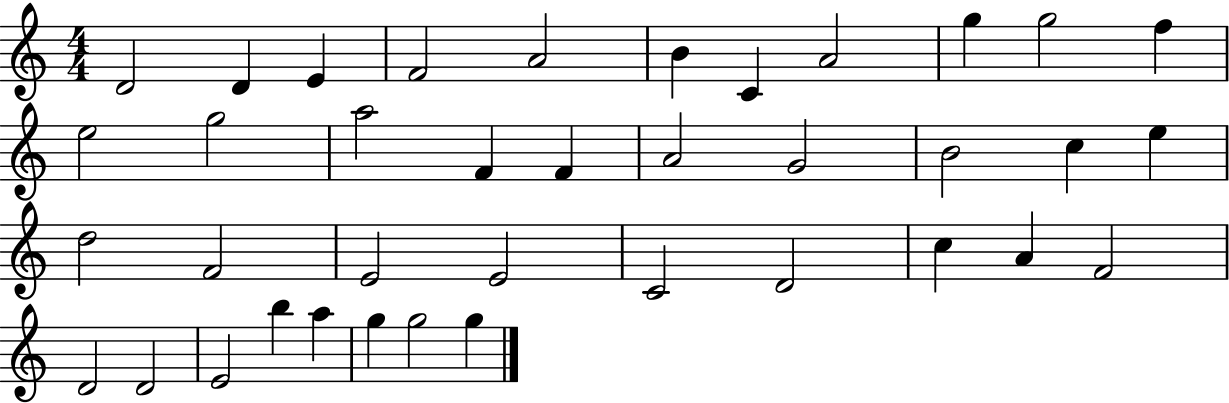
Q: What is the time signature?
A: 4/4